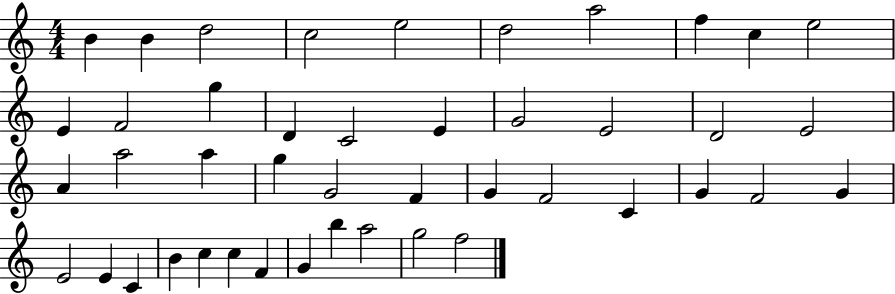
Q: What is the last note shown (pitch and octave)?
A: F5